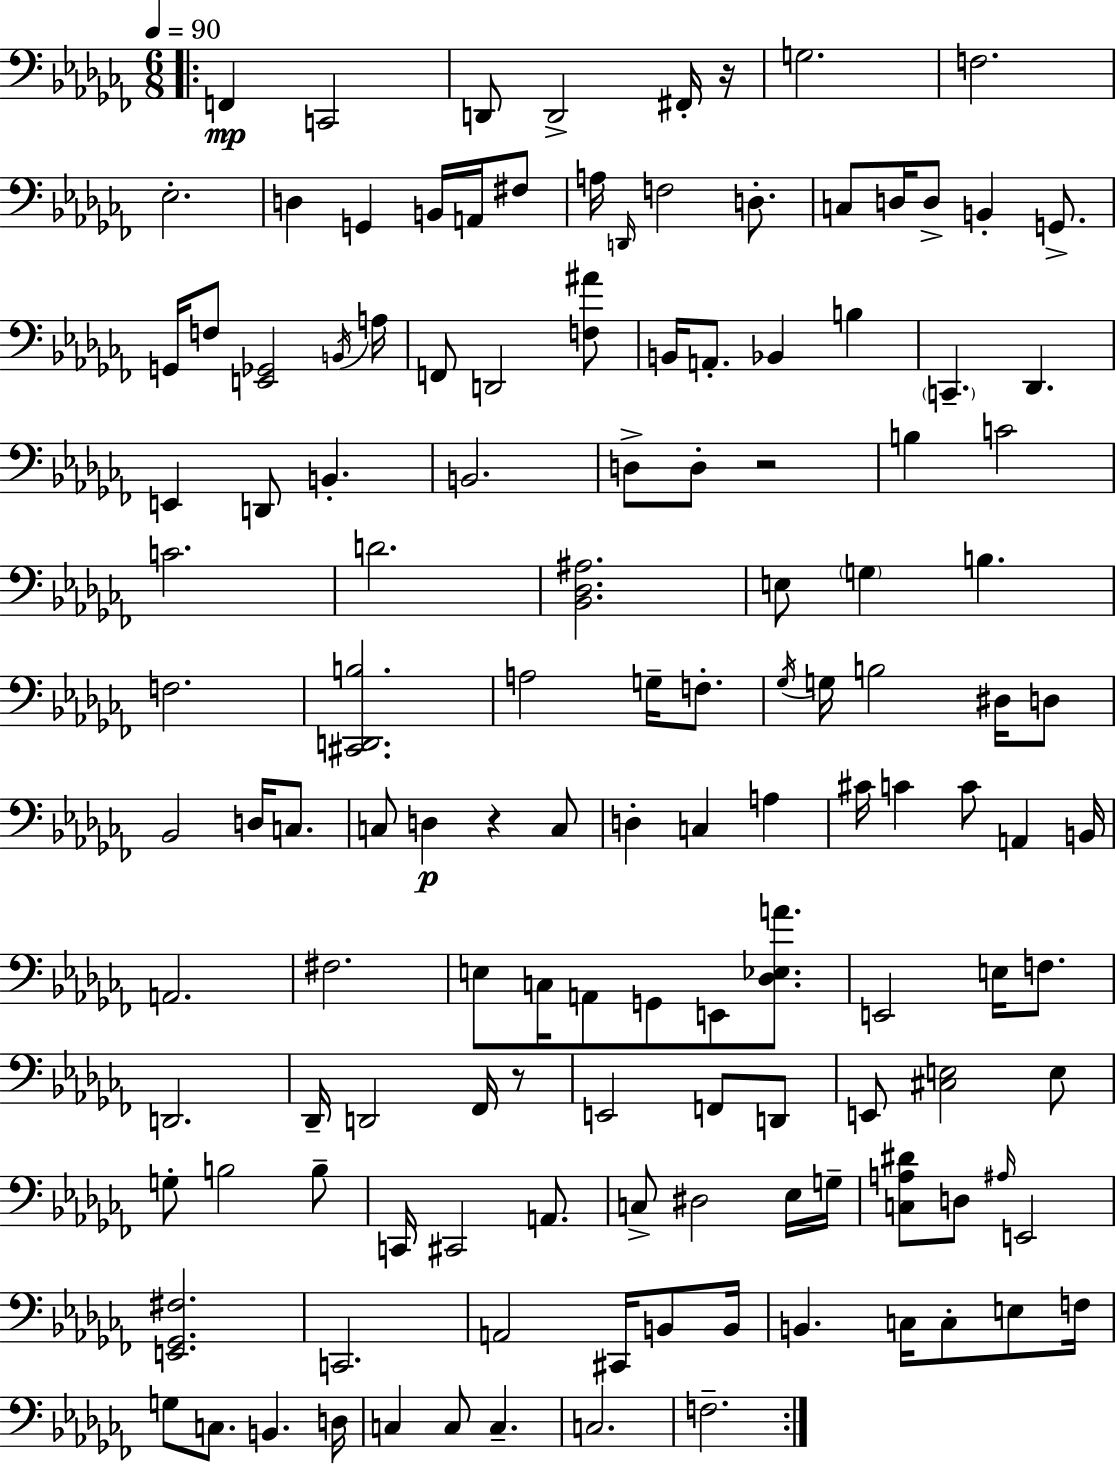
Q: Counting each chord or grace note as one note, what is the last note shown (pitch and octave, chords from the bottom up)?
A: F3